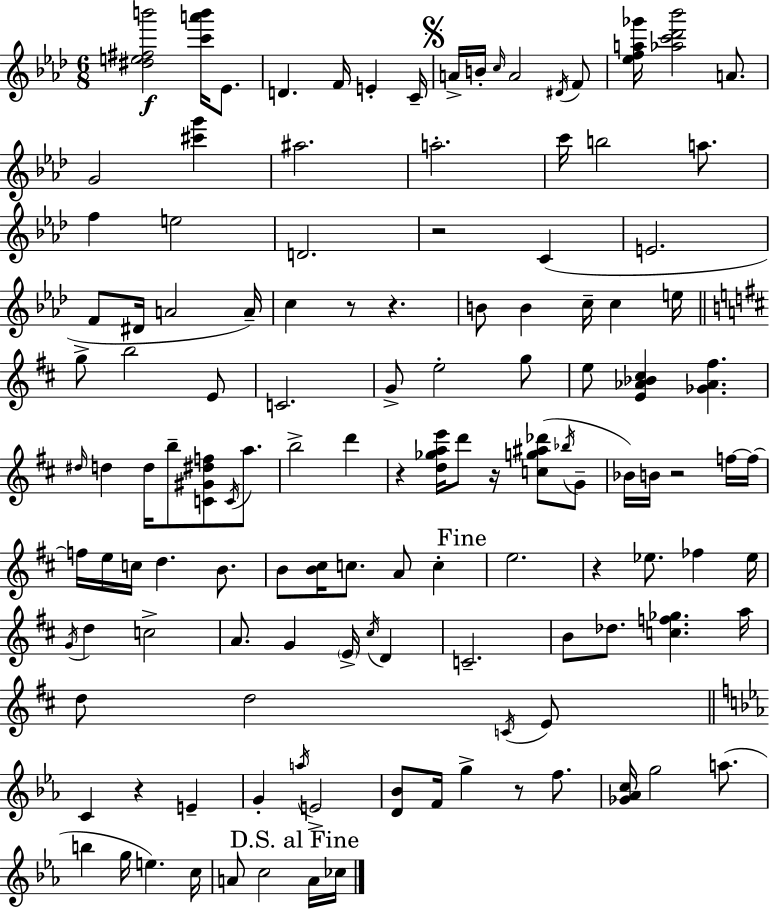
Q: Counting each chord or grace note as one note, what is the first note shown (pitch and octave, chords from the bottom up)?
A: [D#5,E5,F#5,B6]